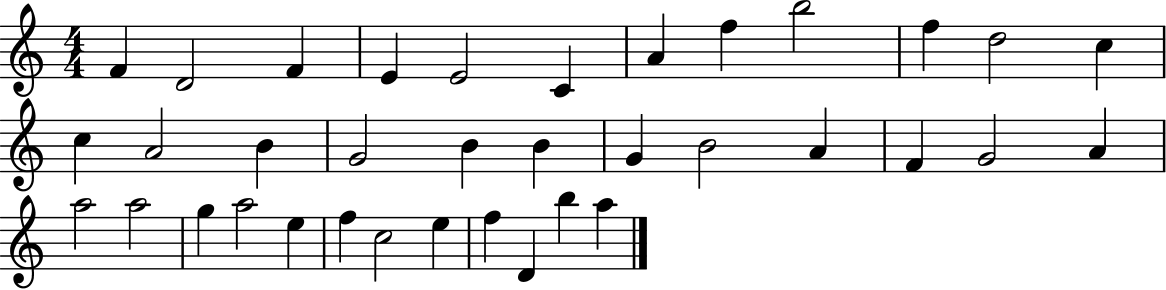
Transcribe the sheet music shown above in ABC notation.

X:1
T:
M:4/4
L:1/8
K:C
F2 D4 F2 | E2 E4 C2 | A2 f2 b4 | f2 d4 c2 |
c2 A4 B2 | G4 B2 B2 | G2 B4 A2 | F2 G4 A2 |
a4 a4 | g2 a4 e2 | f2 c4 e2 | f2 D2 b2 a2 |]